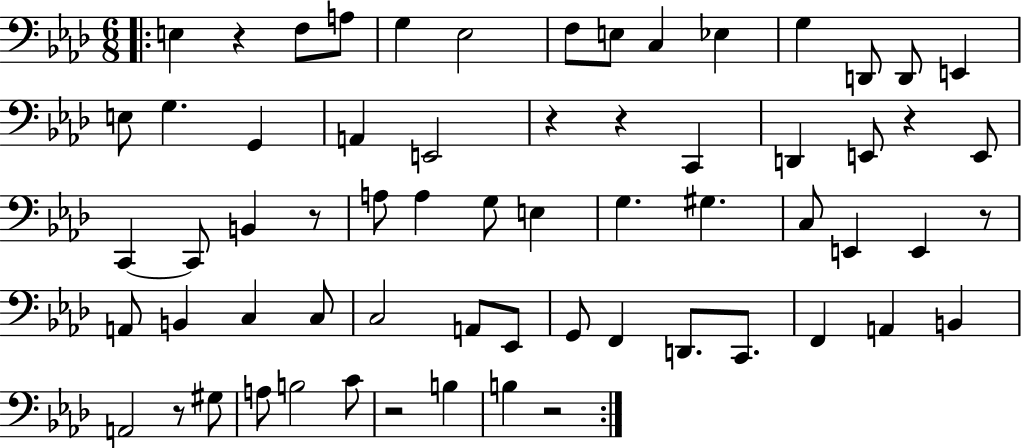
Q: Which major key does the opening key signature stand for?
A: Ab major